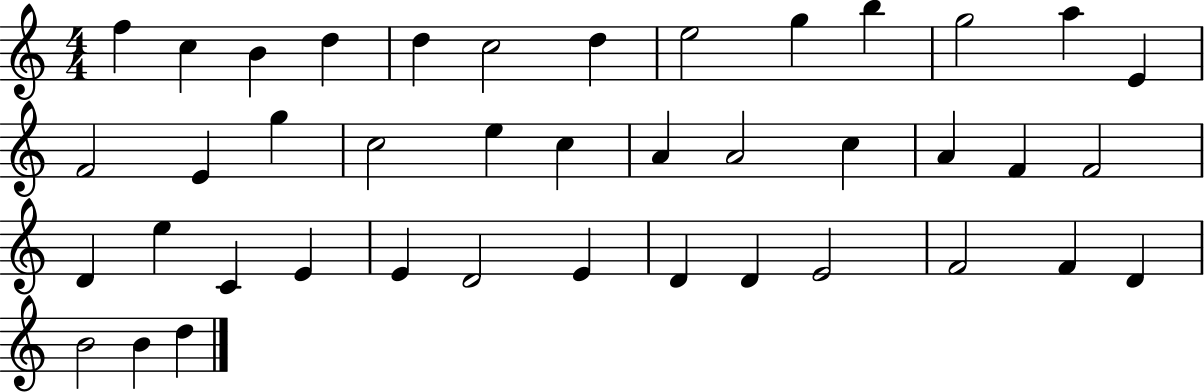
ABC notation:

X:1
T:
M:4/4
L:1/8
K:C
f2 c2 B2 d2 | d2 c4 d2 | e4 g2 b2 | g4 a2 E2 |
F4 E2 g2 | c4 e2 c2 | A2 A4 c2 | A2 F2 F4 |
D2 e2 C2 E2 | E2 D4 E2 | D2 D2 E4 | F4 F2 D2 |
B4 B2 d2 |]